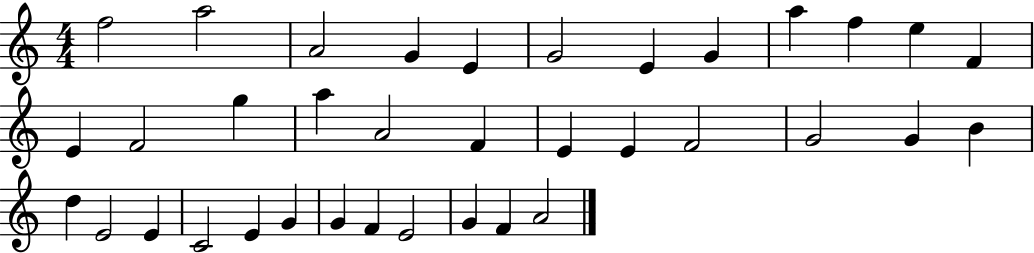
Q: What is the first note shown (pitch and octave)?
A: F5